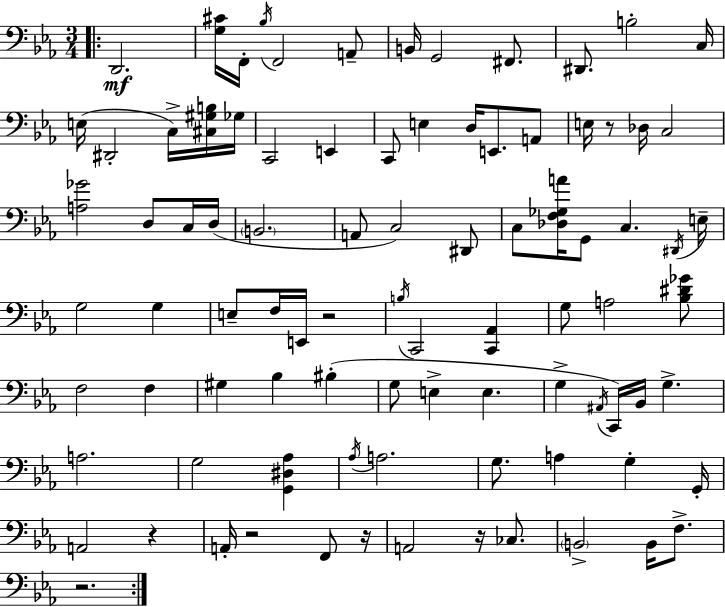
D2/h. [G3,C#4]/s F2/s {Bb3/s} F2/h A2/e B2/s G2/h F#2/e. D#2/e. B3/h C3/s E3/s D#2/h C3/s [C#3,G#3,B3]/s Gb3/s C2/h E2/q C2/e E3/q D3/s E2/e. A2/e E3/s R/e Db3/s C3/h [A3,Gb4]/h D3/e C3/s D3/s B2/h. A2/e C3/h D#2/e C3/e [Db3,F3,Gb3,A4]/s G2/e C3/q. {D#2/s} E3/s G3/h G3/q E3/e F3/s E2/s R/h {B3/s} C2/h [C2,Ab2]/q G3/e A3/h [Bb3,D#4,Gb4]/e F3/h F3/q G#3/q Bb3/q B#3/q G3/e E3/q E3/q. G3/q {A#2/s} C2/s Bb2/s G3/q. A3/h. G3/h [G2,D#3,Ab3]/q {Ab3/s} A3/h. G3/e. A3/q G3/q G2/s A2/h R/q A2/s R/h F2/e R/s A2/h R/s Cb3/e. B2/h B2/s F3/e. R/h.